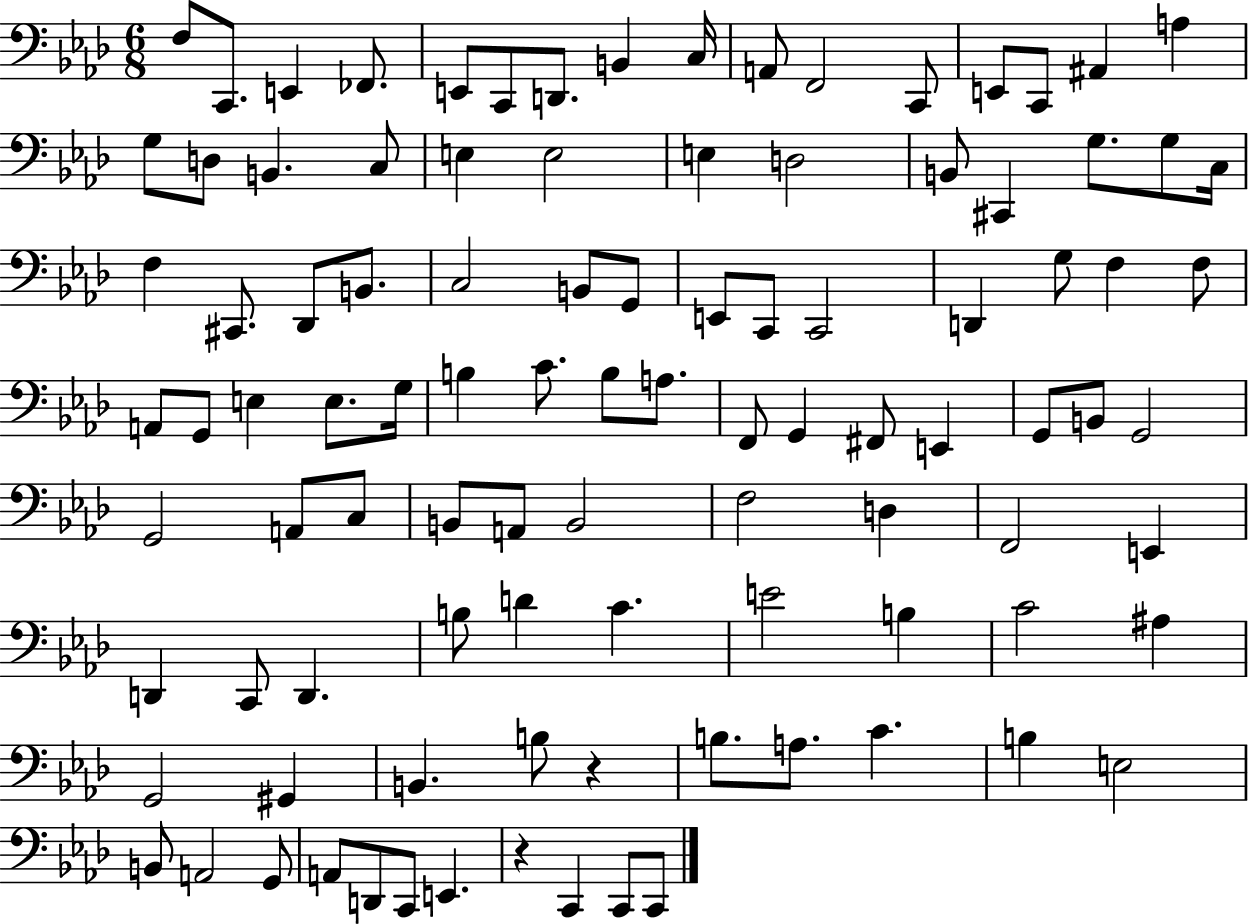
X:1
T:
M:6/8
L:1/8
K:Ab clef=bass
F, C,,3/2 =E,,2 _F,,3/2 | =E,, C,, =D,,3/2 =B,,2 C,/2 | =A,, F,,4 C,, | =E,, C,, ^A,,2 =A,2 |
G, =D, =B,,3 C, | =E,2 =E,4 | =E,2 =D,4 | =B,, ^C,,2 G,3/2 G, =C,/2 |
F,2 ^C,,3/2 D,, =B,,3/2 | C,4 =B,, G,, | =E,, C,, C,,4 | =D,,2 G, F,2 F, |
=A,, G,, =E,2 =E,3/2 G,/2 | =B,2 C3/2 =B, =A,3/2 | F,, G,,2 ^F,, =E,,2 | G,, =B,, G,,4 |
G,,4 =A,, C, | =B,, =A,, =B,,4 | F,4 =D,2 | F,,4 =E,,2 |
=D,,2 C,, =D,,3 | =B, =D2 C3 | =E4 =B,2 | C4 ^A,2 |
G,,4 ^G,,2 | =B,,3 =B, z2 | =B,3/2 =A,3/2 C3 | =B,2 =E,4 |
=B,, =A,,4 G,, | =A,, =D,, C,, =E,,3 | z2 C,,2 C,, C,, |]